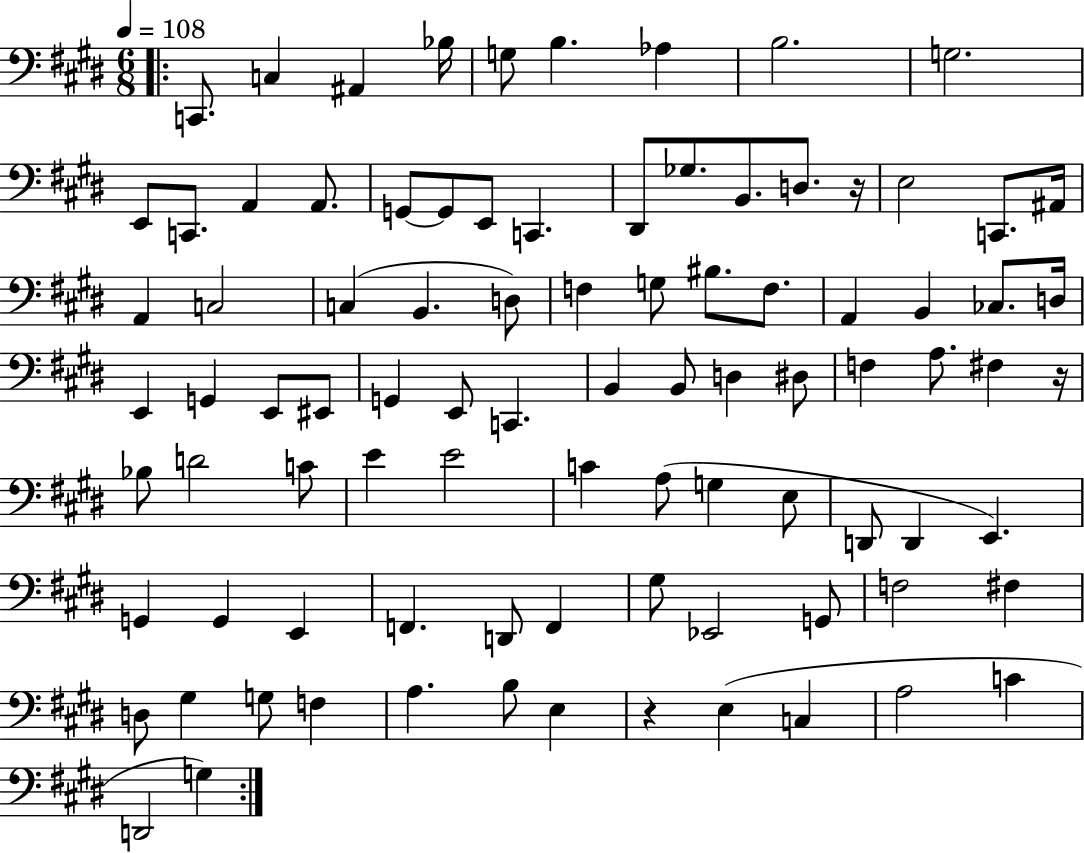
C2/e. C3/q A#2/q Bb3/s G3/e B3/q. Ab3/q B3/h. G3/h. E2/e C2/e. A2/q A2/e. G2/e G2/e E2/e C2/q. D#2/e Gb3/e. B2/e. D3/e. R/s E3/h C2/e. A#2/s A2/q C3/h C3/q B2/q. D3/e F3/q G3/e B#3/e. F3/e. A2/q B2/q Cb3/e. D3/s E2/q G2/q E2/e E#2/e G2/q E2/e C2/q. B2/q B2/e D3/q D#3/e F3/q A3/e. F#3/q R/s Bb3/e D4/h C4/e E4/q E4/h C4/q A3/e G3/q E3/e D2/e D2/q E2/q. G2/q G2/q E2/q F2/q. D2/e F2/q G#3/e Eb2/h G2/e F3/h F#3/q D3/e G#3/q G3/e F3/q A3/q. B3/e E3/q R/q E3/q C3/q A3/h C4/q D2/h G3/q